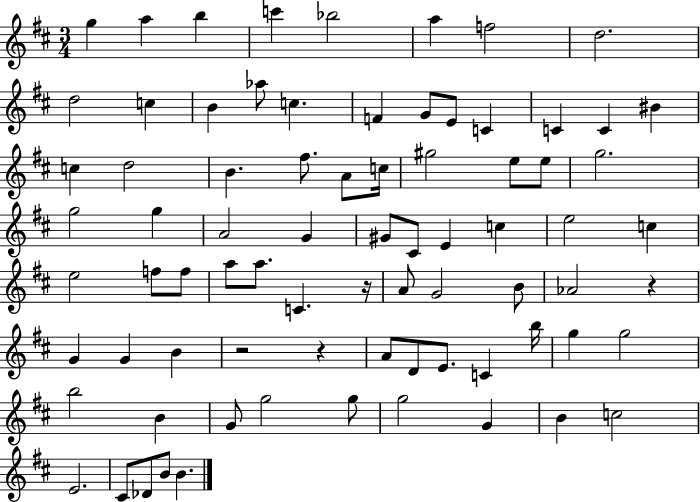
G5/q A5/q B5/q C6/q Bb5/h A5/q F5/h D5/h. D5/h C5/q B4/q Ab5/e C5/q. F4/q G4/e E4/e C4/q C4/q C4/q B#4/q C5/q D5/h B4/q. F#5/e. A4/e C5/s G#5/h E5/e E5/e G5/h. G5/h G5/q A4/h G4/q G#4/e C#4/e E4/q C5/q E5/h C5/q E5/h F5/e F5/e A5/e A5/e. C4/q. R/s A4/e G4/h B4/e Ab4/h R/q G4/q G4/q B4/q R/h R/q A4/e D4/e E4/e. C4/q B5/s G5/q G5/h B5/h B4/q G4/e G5/h G5/e G5/h G4/q B4/q C5/h E4/h. C#4/e Db4/e B4/e B4/q.